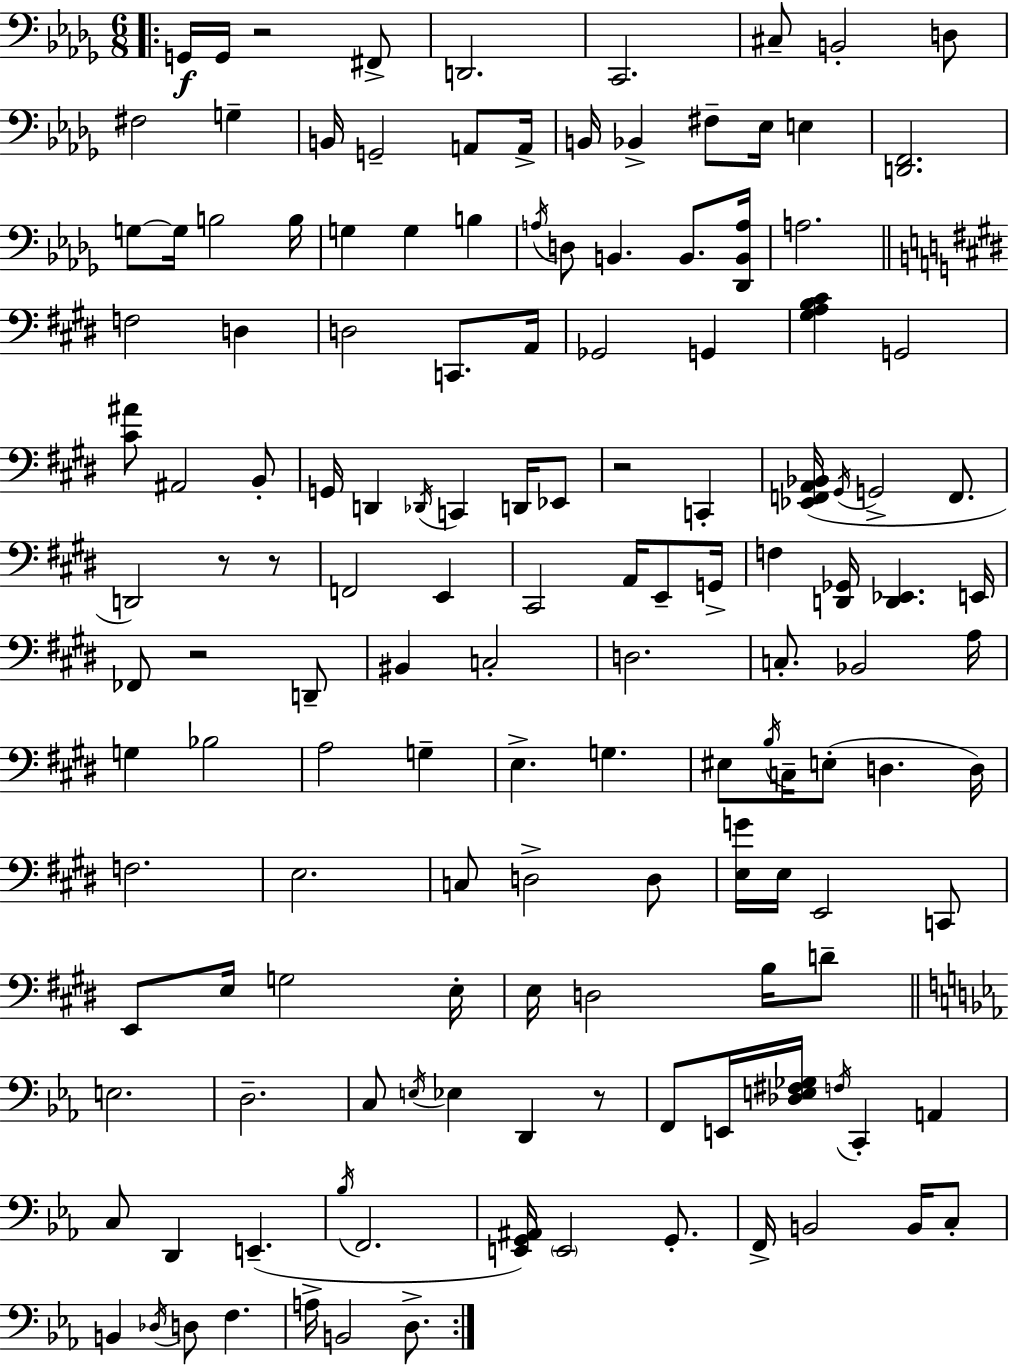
{
  \clef bass
  \numericTimeSignature
  \time 6/8
  \key bes \minor
  \repeat volta 2 { \bar ".|:" g,16\f g,16 r2 fis,8-> | d,2. | c,2. | cis8-- b,2-. d8 | \break fis2 g4-- | b,16 g,2-- a,8 a,16-> | b,16 bes,4-> fis8-- ees16 e4 | <d, f,>2. | \break g8~ g16 b2 b16 | g4 g4 b4 | \acciaccatura { a16 } d8 b,4. b,8. <des, b, a>16 | a2. | \break \bar "||" \break \key e \major f2 d4 | d2 c,8. a,16 | ges,2 g,4 | <gis a b cis'>4 g,2 | \break <cis' ais'>8 ais,2 b,8-. | g,16 d,4 \acciaccatura { des,16 } c,4 d,16 ees,8 | r2 c,4-. | <ees, f, a, bes,>16( \acciaccatura { gis,16 } g,2-> f,8. | \break d,2) r8 r8 | f,2 e,4 | cis,2 a,16 e,8-- g,16-> | f4 <d, ges,>16 <d, ees,>4. e,16 | \break fes,8 r2 d,8-- | bis,4 c2-. | d2. | c8.-. bes,2 a16 | \break g4 bes2 | a2 g4-- | e4.-> g4. | eis8 \acciaccatura { b16 } c16-- e8-.( d4. d16) | \break f2. | e2. | c8 d2-> d8 | <e g'>16 e16 e,2 c,8 | \break e,8 e16 g2 e16-. | e16 d2 b16 d'8-- | \bar "||" \break \key ees \major e2. | d2.-- | c8 \acciaccatura { e16 } ees4 d,4 r8 | f,8 e,16 <des e fis ges>16 \acciaccatura { f16 } c,4-. a,4 | \break c8 d,4 e,4.--( | \acciaccatura { bes16 } f,2. | <e, g, ais,>16) \parenthesize e,2 g,8.-. | f,16-> b,2 b,16 c8-. | \break b,4 \acciaccatura { des16 } d8 f4. | a16-> b,2 d8.-> | }
}